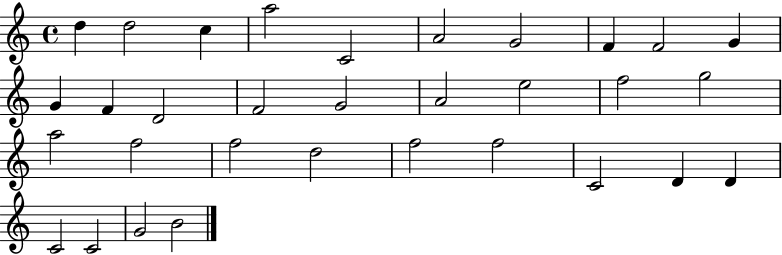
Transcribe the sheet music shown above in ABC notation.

X:1
T:
M:C
L:1/8
K:C
d2 d4 c2 | a4 C4 | A4 G4 | F2 F4 G2 |
G2 F2 D4 | F4 G4 | A4 e4 | f4 g4 |
a4 f4 | f4 d4 | f4 f4 | C4 D2 D2 |
C4 C4 | G4 B4 |]